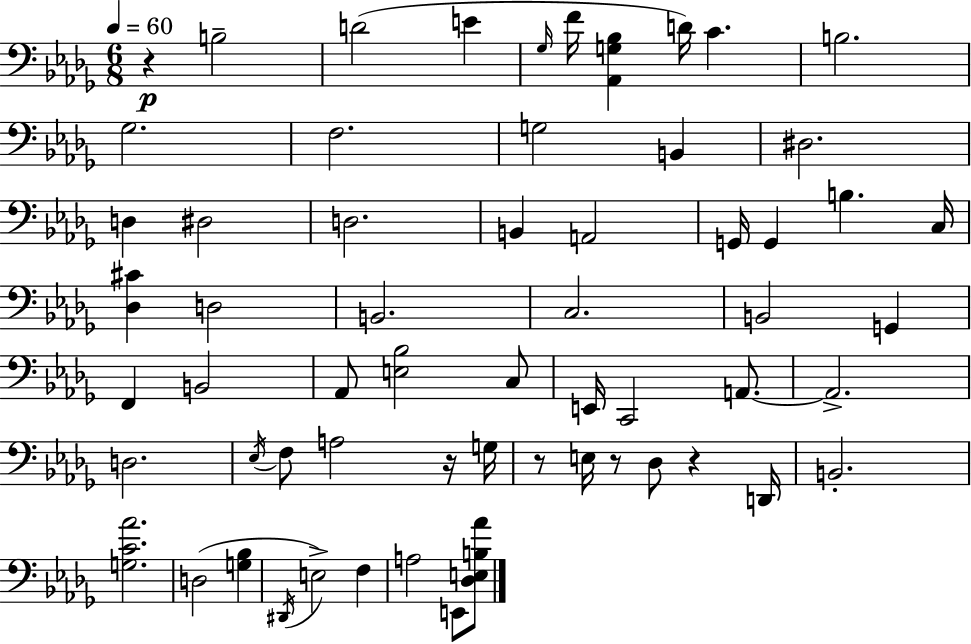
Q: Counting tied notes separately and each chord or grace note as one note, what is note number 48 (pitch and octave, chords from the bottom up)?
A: [G3,C4,Ab4]